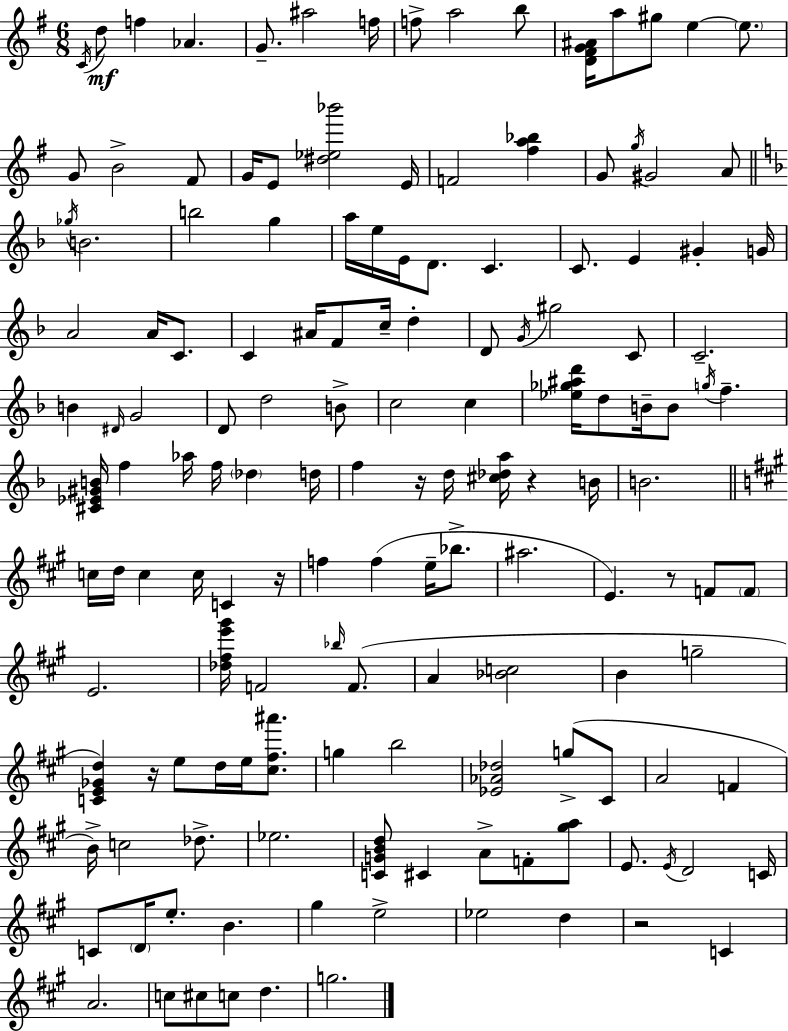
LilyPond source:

{
  \clef treble
  \numericTimeSignature
  \time 6/8
  \key g \major
  \acciaccatura { c'16 }\mf d''8 f''4 aes'4. | g'8.-- ais''2 f''16 | f''8-> a''2 b''8 | <d' fis' g' ais'>16 a''8 gis''8 e''4~ \parenthesize e''8. | \break g'8 b'2-> fis'8 | g'16 e'8 <dis'' ees'' bes'''>2 e'16 | f'2 <fis'' a'' bes''>4 | g'8 \acciaccatura { g''16 } gis'2 a'8 | \break \bar "||" \break \key d \minor \acciaccatura { ges''16 } b'2. | b''2 g''4 | a''16 e''16 e'16 d'8. c'4. | c'8. e'4 gis'4-. g'16 | \break a'2 a'16 c'8. | c'4 ais'16 f'8 c''16-- d''4-. | d'8 \acciaccatura { g'16 } gis''2 c'8 | c'2.-- | \break b'4 \grace { dis'16 } g'2 | d'8 d''2 b'8-> | c''2 c''4 | <ees'' ges'' ais'' d'''>16 d''8 b'16-- b'8 \acciaccatura { g''16 } f''4.-- | \break <cis' ees' gis' b'>16 f''4 aes''16 f''16 \parenthesize des''4 d''16 | f''4 r16 d''16 <cis'' des'' a''>16 r4 b'16 | b'2. | \bar "||" \break \key a \major c''16 d''16 c''4 c''16 c'4 r16 | f''4 f''4( e''16-- bes''8.-> | ais''2. | e'4.) r8 f'8 \parenthesize f'8 | \break e'2. | <des'' fis'' e''' gis'''>16 f'2 \grace { bes''16 } f'8.( | a'4 <bes' c''>2 | b'4 g''2-- | \break <c' e' ges' d''>4) r16 e''8 d''16 e''16 <cis'' fis'' ais'''>8. | g''4 b''2 | <ees' aes' des''>2 g''8->( cis'8 | a'2 f'4 | \break b'16->) c''2 des''8.-> | ees''2. | <c' g' b' d''>8 cis'4 a'8-> f'8-. <gis'' a''>8 | e'8. \acciaccatura { e'16 } d'2 c'16 | \break c'8 \parenthesize d'16 e''8.-. b'4. | gis''4 e''2-> | ees''2 d''4 | r2 c'4 | \break a'2. | c''8 cis''8 c''8 d''4. | g''2. | \bar "|."
}